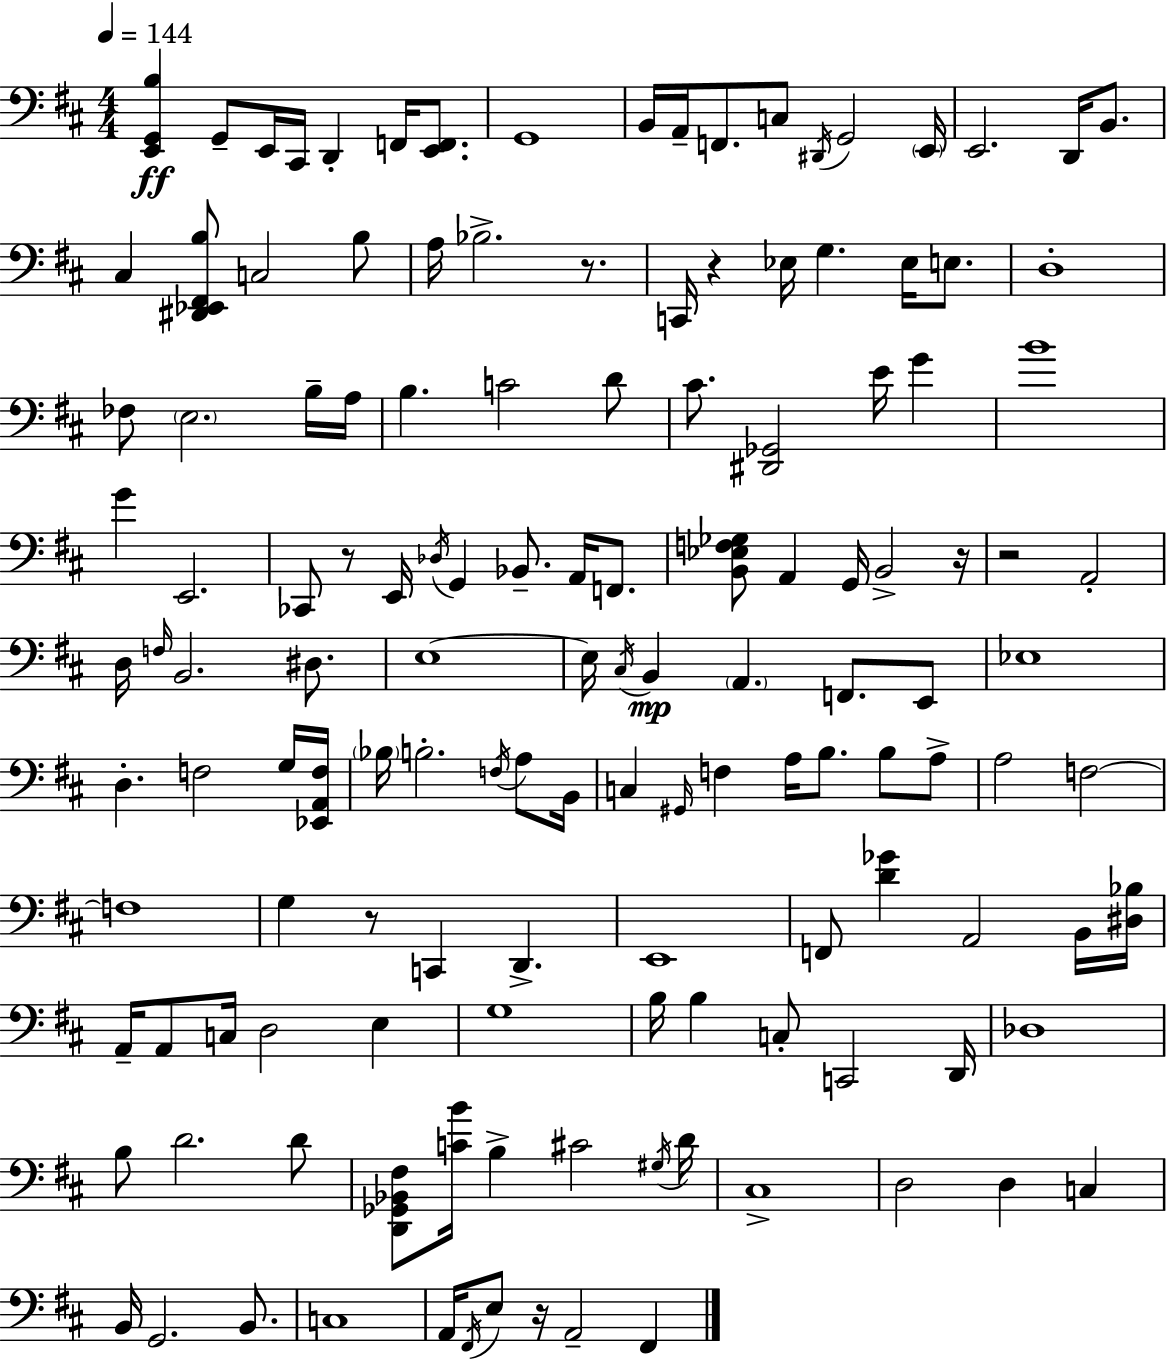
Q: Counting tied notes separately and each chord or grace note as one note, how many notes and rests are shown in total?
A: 137